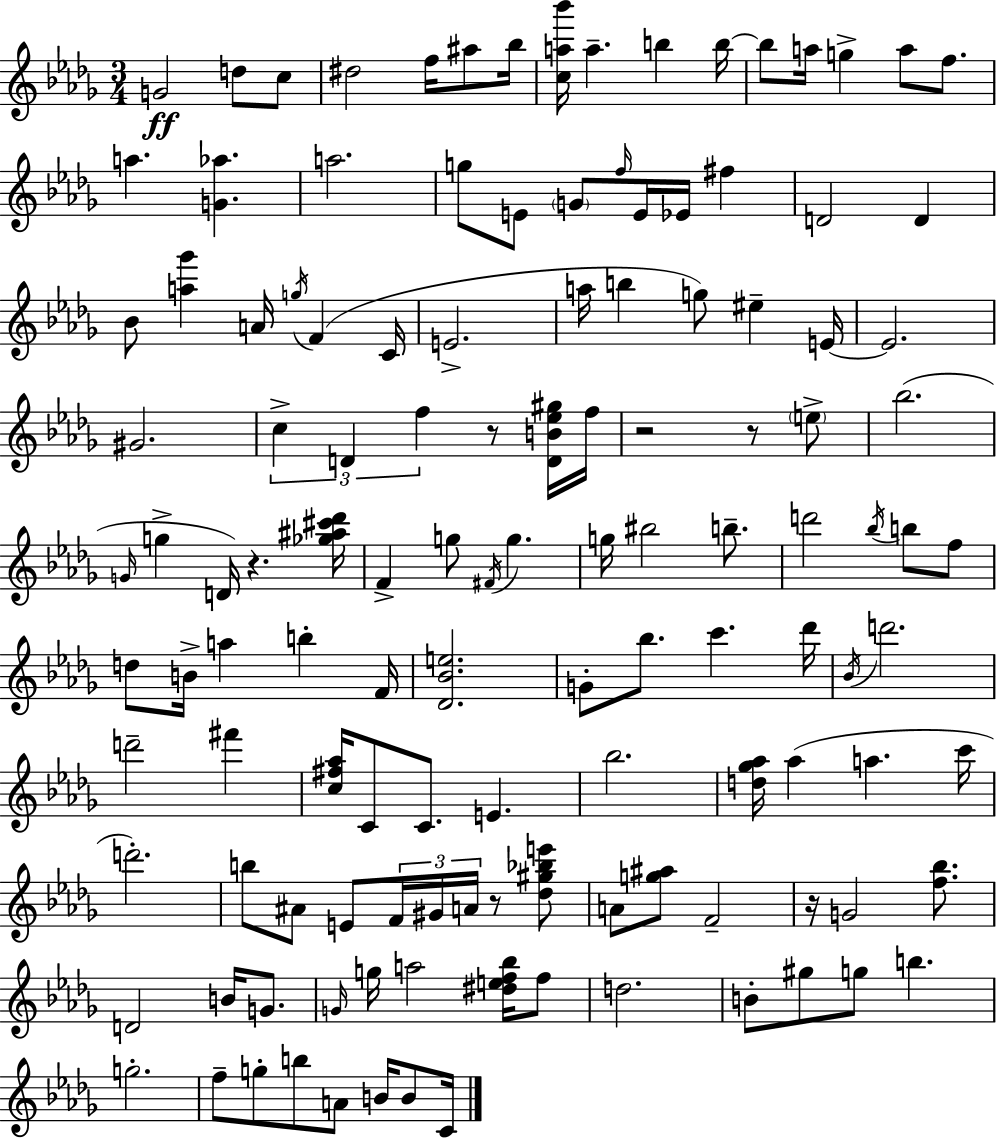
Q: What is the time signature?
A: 3/4